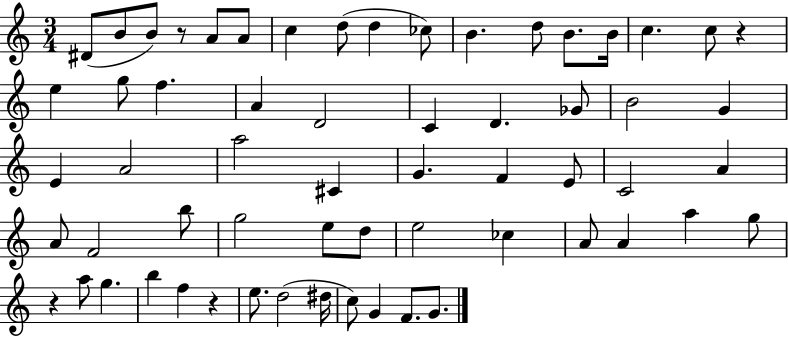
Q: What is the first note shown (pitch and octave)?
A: D#4